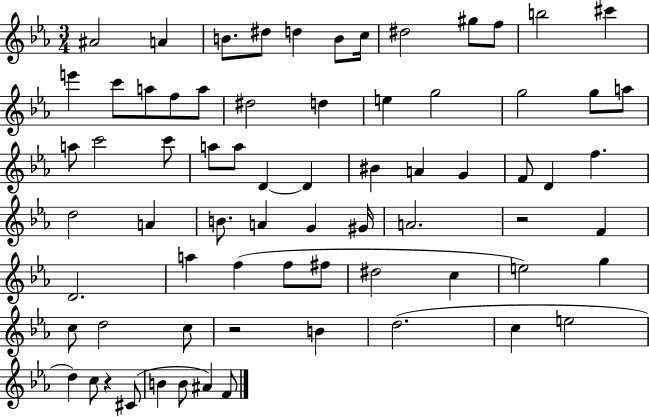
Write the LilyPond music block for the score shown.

{
  \clef treble
  \numericTimeSignature
  \time 3/4
  \key ees \major
  ais'2 a'4 | b'8. dis''8 d''4 b'8 c''16 | dis''2 gis''8 f''8 | b''2 cis'''4 | \break e'''4 c'''8 a''8 f''8 a''8 | dis''2 d''4 | e''4 g''2 | g''2 g''8 a''8 | \break a''8 c'''2 c'''8 | a''8 a''8 d'4~ d'4 | bis'4 a'4 g'4 | f'8 d'4 f''4. | \break d''2 a'4 | b'8. a'4 g'4 gis'16 | a'2. | r2 f'4 | \break d'2. | a''4 f''4( f''8 fis''8 | dis''2 c''4 | e''2) g''4 | \break c''8 d''2 c''8 | r2 b'4 | d''2.( | c''4 e''2 | \break d''4) c''8 r4 cis'8( | b'4 b'8 ais'4) f'8 | \bar "|."
}